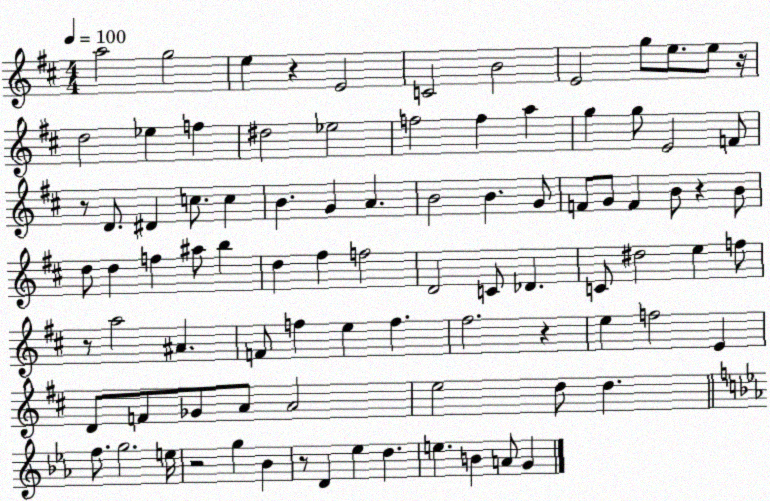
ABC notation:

X:1
T:
M:4/4
L:1/8
Q:1/4=100
K:D
a4 g4 | e2 z2 E4 | =C4 B4 | E4 g e3/2 e z/2 |
d4 _e2 =f2 | ^d4 _e4 | =f4 =f2 a2 | g2 g E4 =F |
z D3/2 ^D2 =c3/2 =c2 | B3 G2 A3 | B4 B3 G | =F G =F2 B z2 B |
d d2 =f2 ^a b2 | d2 f2 =f4 | D4 =C _D3 | =C ^d4 e2 =f |
z a4 ^A3 | =F =f2 e2 =f3 | f6 z2 | e2 =f4 E2 |
D =F _G A A4 | e4 d d3 ||
K:Eb
f3/2 g6 =e/2 | z4 g2 B2 | z D2 e2 d3 | =e3 =B2 =A G2 |]